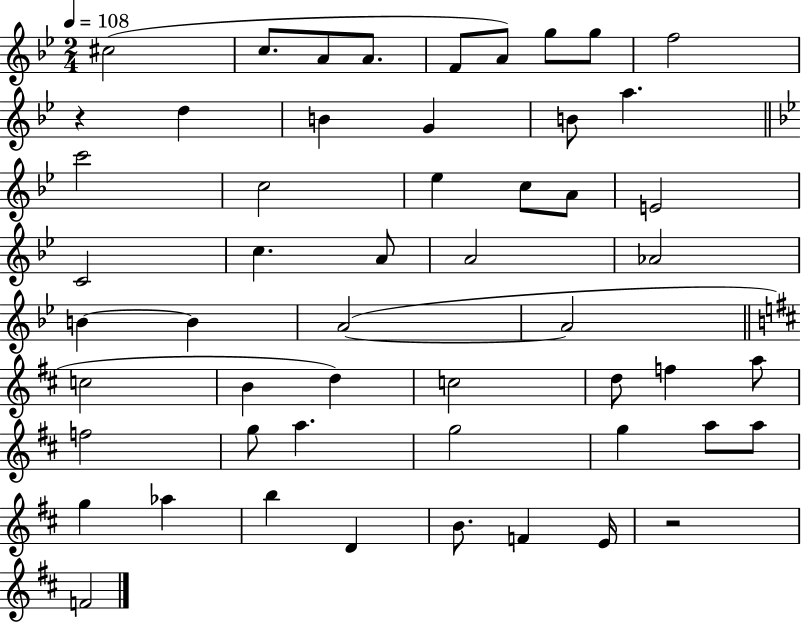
{
  \clef treble
  \numericTimeSignature
  \time 2/4
  \key bes \major
  \tempo 4 = 108
  cis''2( | c''8. a'8 a'8. | f'8 a'8) g''8 g''8 | f''2 | \break r4 d''4 | b'4 g'4 | b'8 a''4. | \bar "||" \break \key g \minor c'''2 | c''2 | ees''4 c''8 a'8 | e'2 | \break c'2 | c''4. a'8 | a'2 | aes'2 | \break b'4~ b'4 | a'2~( | a'2 | \bar "||" \break \key d \major c''2 | b'4 d''4) | c''2 | d''8 f''4 a''8 | \break f''2 | g''8 a''4. | g''2 | g''4 a''8 a''8 | \break g''4 aes''4 | b''4 d'4 | b'8. f'4 e'16 | r2 | \break f'2 | \bar "|."
}